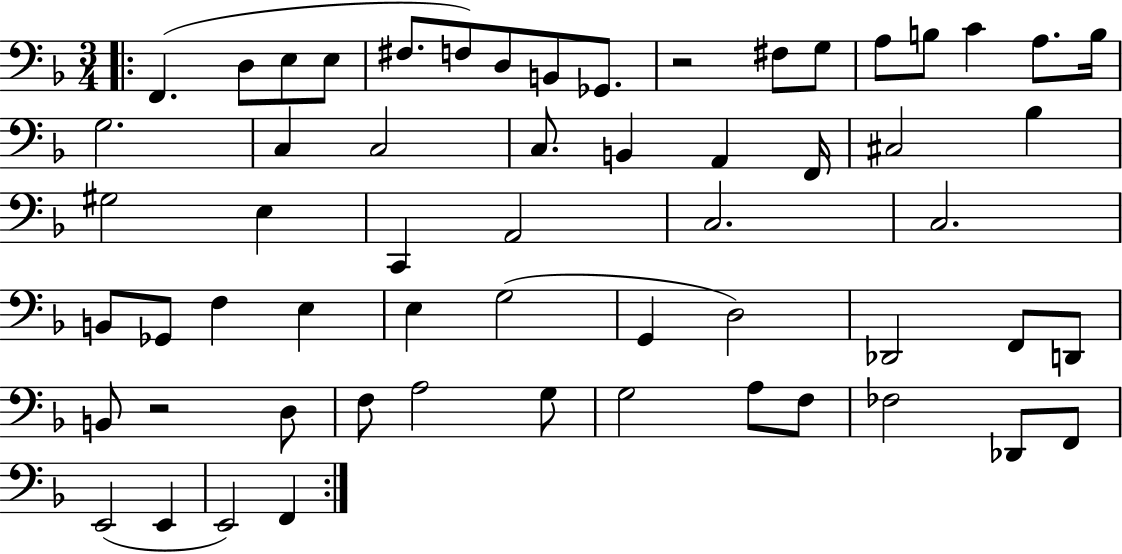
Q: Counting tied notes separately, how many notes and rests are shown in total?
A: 59